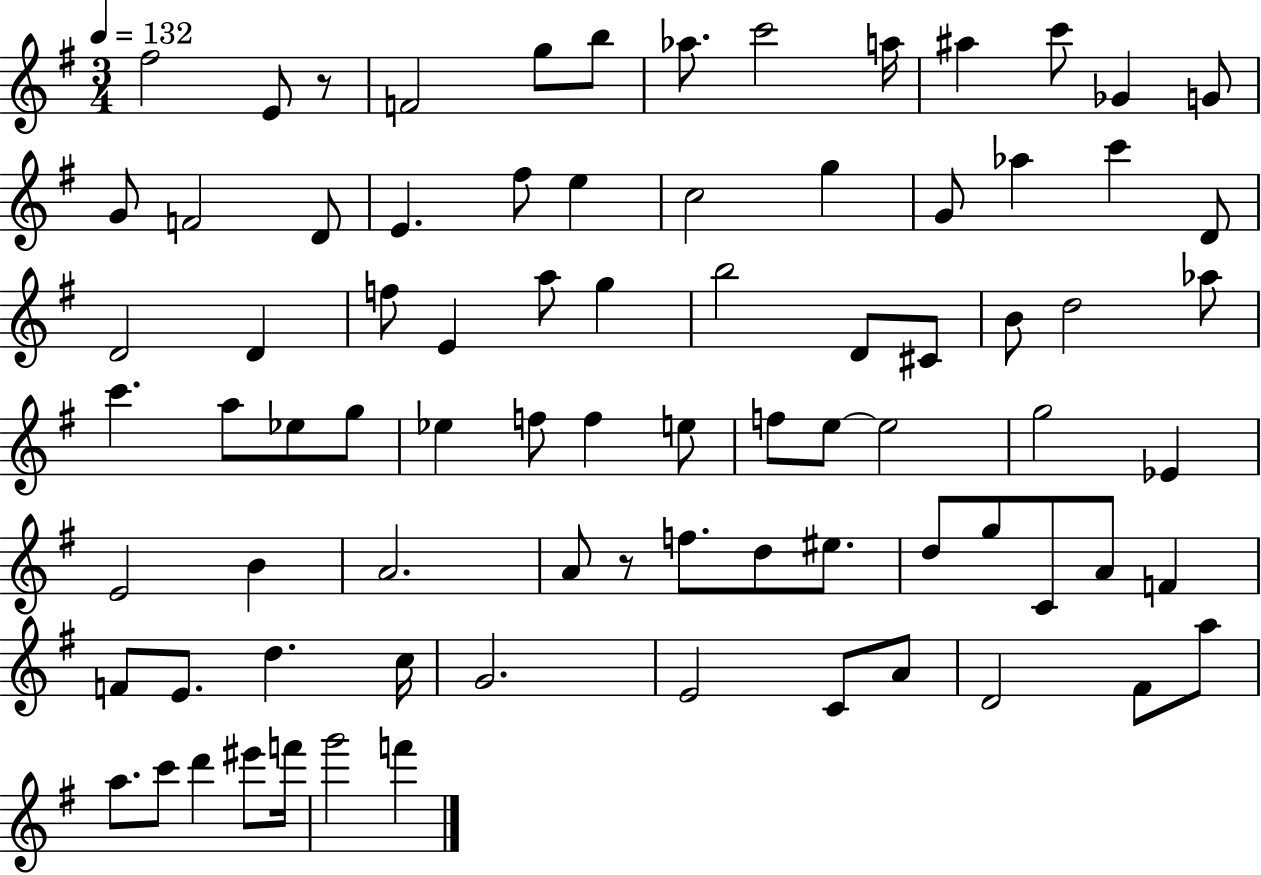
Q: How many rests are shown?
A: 2